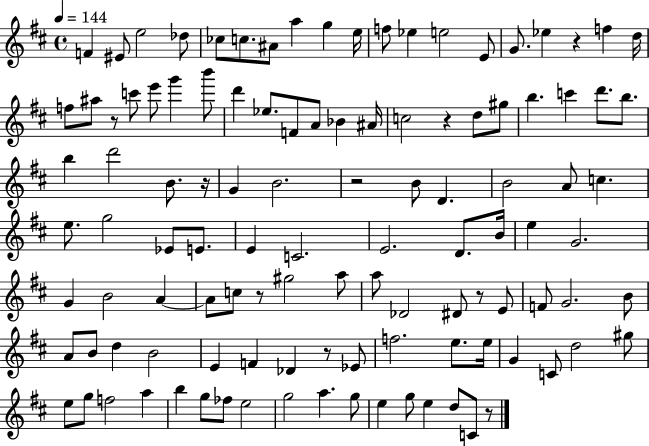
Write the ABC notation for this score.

X:1
T:
M:C
L:1/8
Q:1/4=144
K:D
=F2 ^E =e4 _d | _c =c3/2 ^A =a2 g2 e/2 | =f _e2 =e4 =E | G3/2 _e2 z2 =f2 d/2 |
=f ^a z =c' e' g'2 b' | d'2 _e3/2 =F A _B2 ^A/2 | =c4 z2 d ^g | b3 =c'2 d'3/2 b3/2 |
b2 d'4 B3/2 z/2 | G2 B6 | z4 B D3 | B4 A =c3 |
e3/2 g4 _E =E3/2 | E2 =C6 | E6 D3/2 B/2 | e2 G6 |
G2 B4 A2- | A =c z ^g4 a | a _D4 ^D z E | =F G6 B |
A B d2 B4 | E2 =F2 _D2 z _E | =f6 e3/2 e/2 | G2 =C d4 ^g |
e g =f4 a2 | b2 g _f e4 | g4 a3 g | e2 g e2 d =C z |]